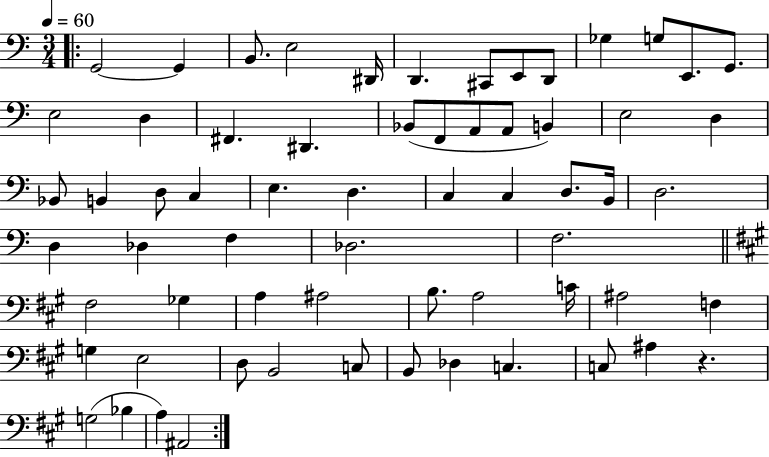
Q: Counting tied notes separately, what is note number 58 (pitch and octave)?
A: C3